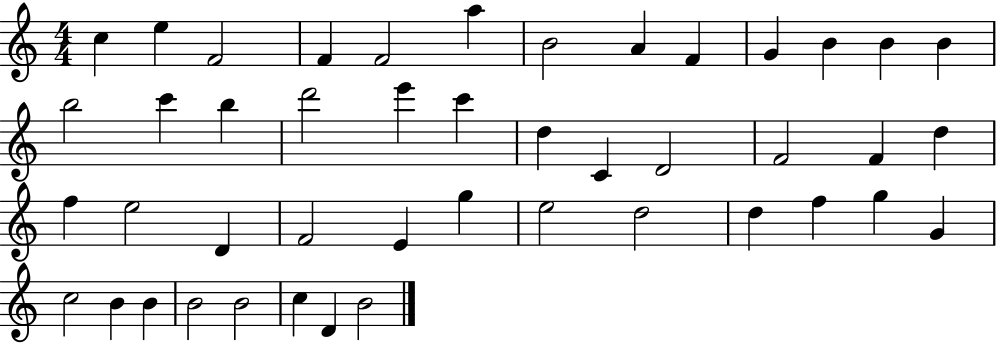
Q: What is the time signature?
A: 4/4